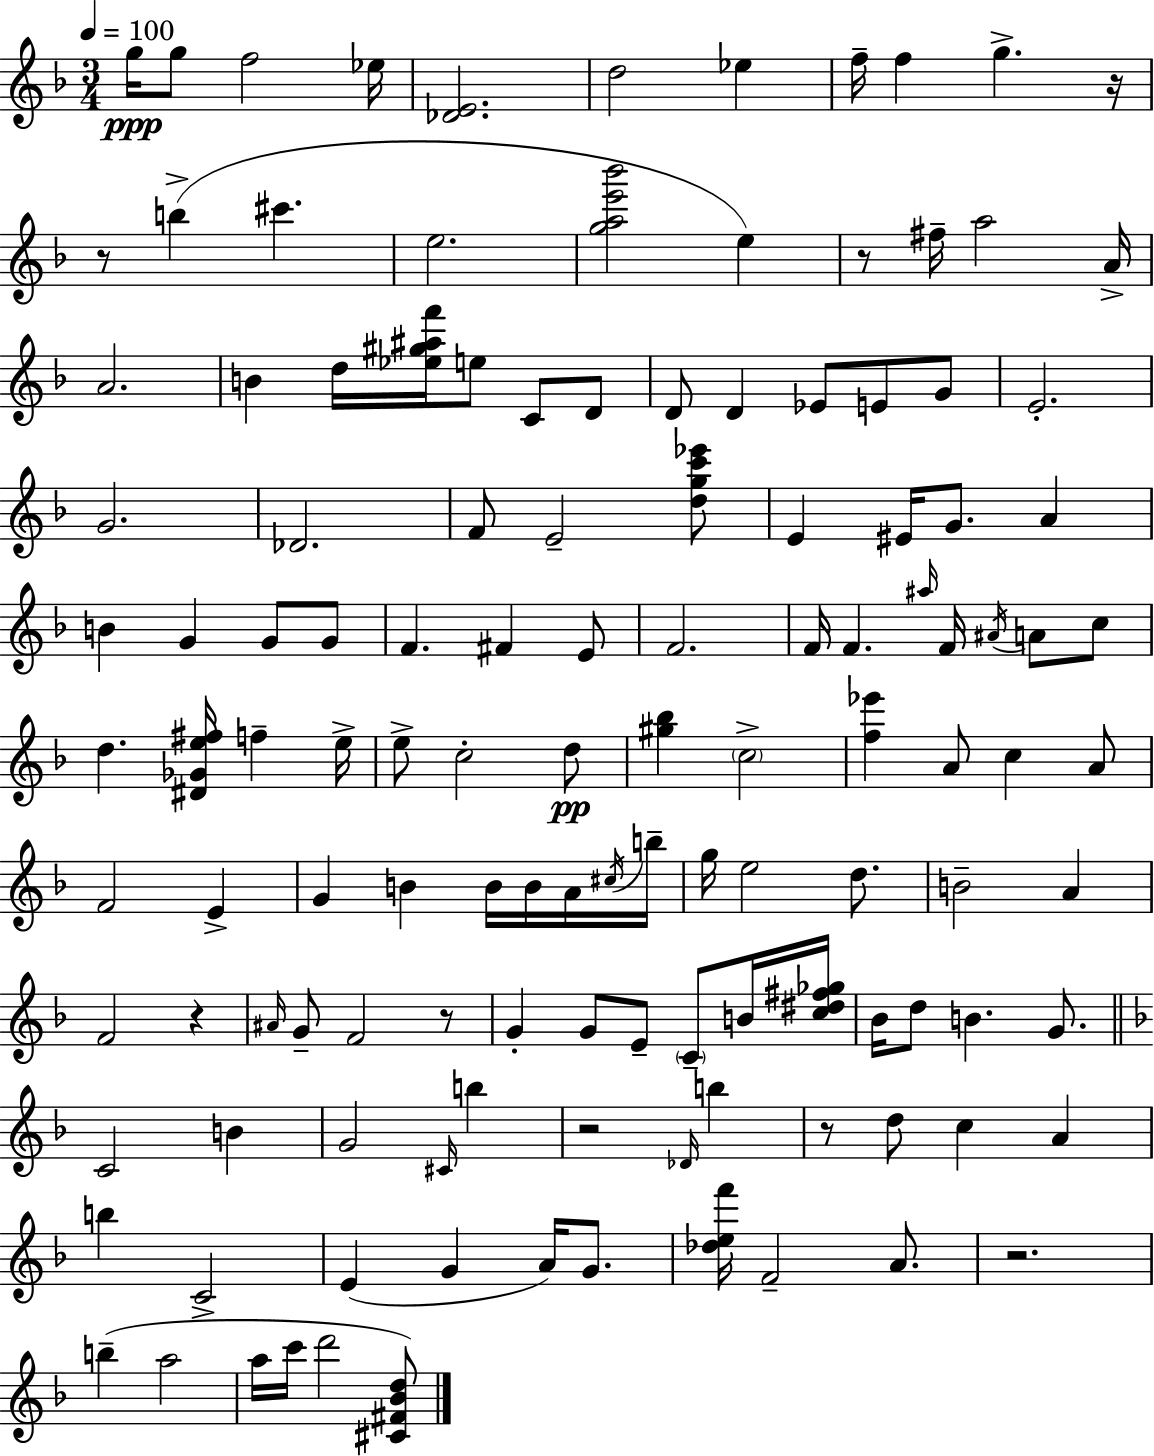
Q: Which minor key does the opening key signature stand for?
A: D minor